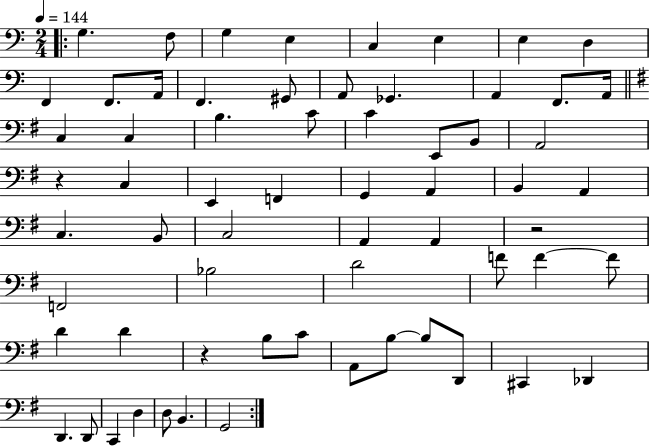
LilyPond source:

{
  \clef bass
  \numericTimeSignature
  \time 2/4
  \key c \major
  \tempo 4 = 144
  \repeat volta 2 { \bar ".|:" g4. f8 | g4 e4 | c4 e4 | e4 d4 | \break f,4 f,8. a,16 | f,4. gis,8 | a,8 ges,4. | a,4 f,8. a,16 | \break \bar "||" \break \key e \minor c4 c4 | b4. c'8 | c'4 e,8 b,8 | a,2 | \break r4 c4 | e,4 f,4 | g,4 a,4 | b,4 a,4 | \break c4. b,8 | c2 | a,4 a,4 | r2 | \break f,2 | bes2 | d'2 | f'8 f'4~ f'8 | \break d'4 d'4 | r4 b8 c'8 | a,8 b8~ b8 d,8 | cis,4 des,4 | \break d,4. d,8 | c,4 d4 | d8 b,4. | g,2 | \break }
}